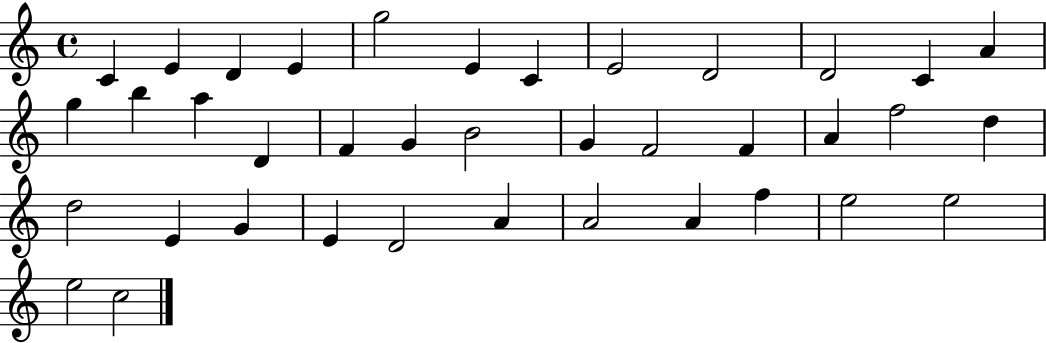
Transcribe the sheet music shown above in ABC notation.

X:1
T:
M:C
L:1/8
K:C
C2 E2 D2 E2 | g4 E2 C2 | E4 D4 | D4 C2 A2 |
g2 b2 a2 D2 | F2 G2 B4 | G2 F4 F2 | A2 f4 d2 |
d4 E2 G2 | E2 D4 A2 | A4 A2 f2 | e4 e4 |
e4 c4 |]